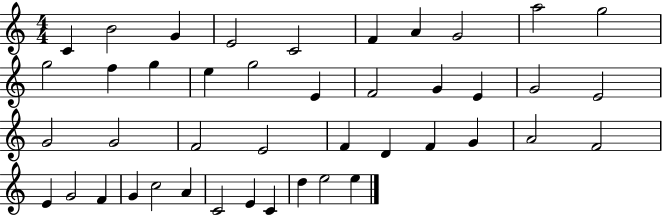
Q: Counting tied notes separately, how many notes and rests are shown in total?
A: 43